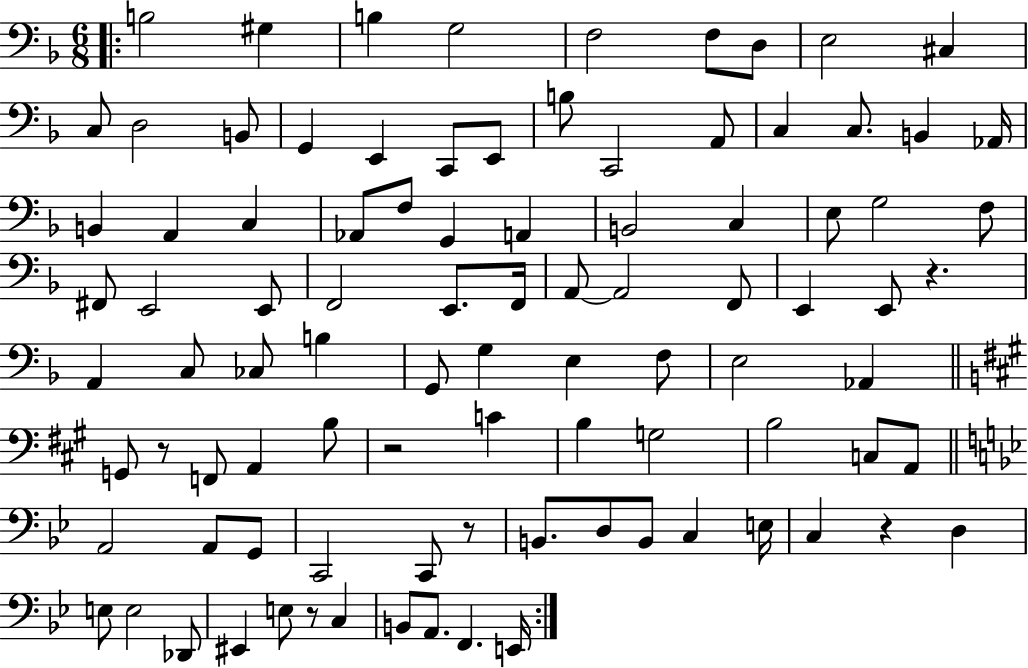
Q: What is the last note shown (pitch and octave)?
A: E2